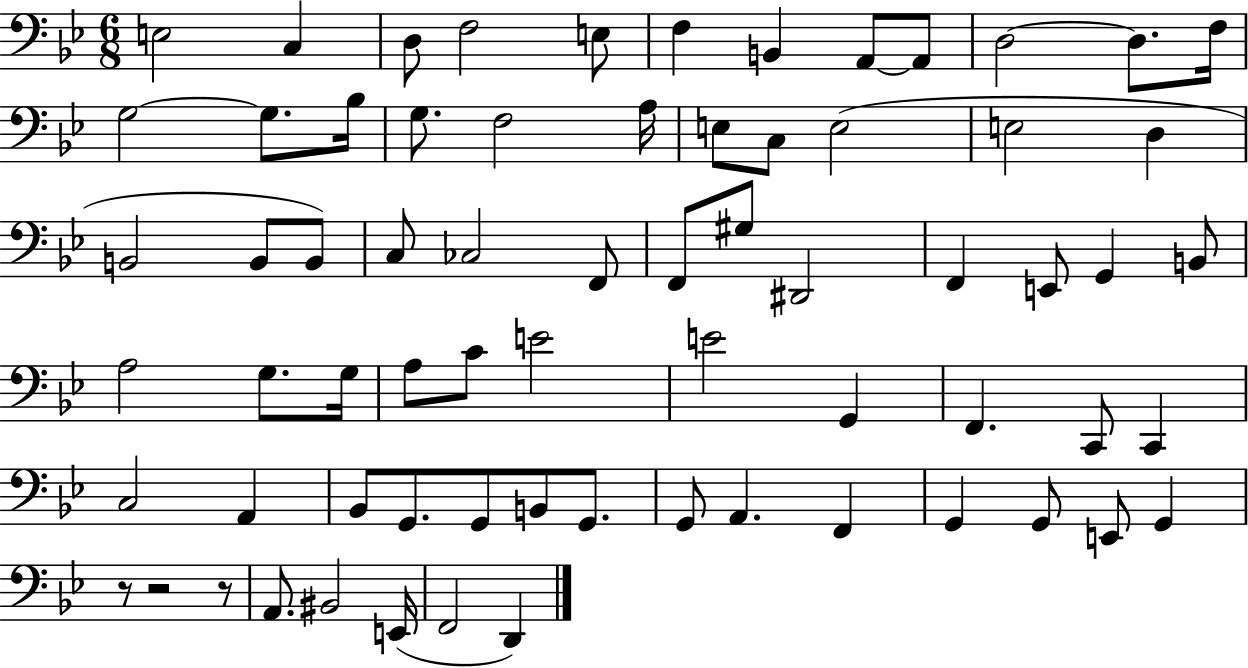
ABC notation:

X:1
T:
M:6/8
L:1/8
K:Bb clef=bass
=E,4 C,2 | D, F,4 =E, | F,2 =B,,2 A,,- A,, | D,4- D,3/2 F,/2 |
G,4- G,3/2 B,/2 | G,3/2 F,4 A,/2 | =E, C, (=E,4 | =E,4 D,2 |
=B,,4 =B,, =B,,) | C, _C,4 F,, | F,, ^G, ^D,,4 | F,,2 =E,, G,,2 =B,, |
A,4 G,3/2 G,/2 | A, C =E4 | =E4 G,,2 | F,,3 C,, C,,2 |
C,4 A,,2 | B,, G,,3/2 G,, =B,, G,,3/2 | G,, A,,3 F,,2 | G,,2 G,, =E,, G,,2 |
z z4 z | A,,3/2 ^B,,4 (=E,,/2 | F,,4 D,,2) |]